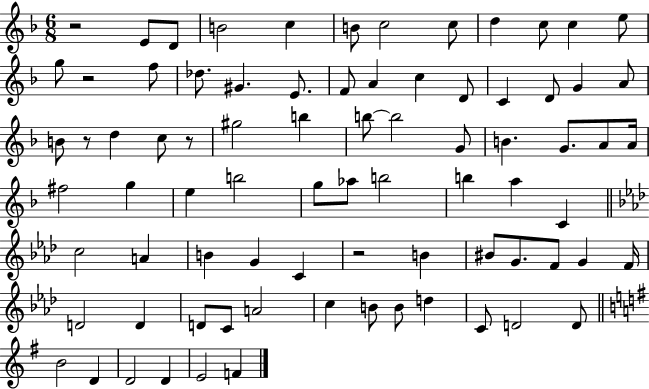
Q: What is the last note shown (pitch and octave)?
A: F4